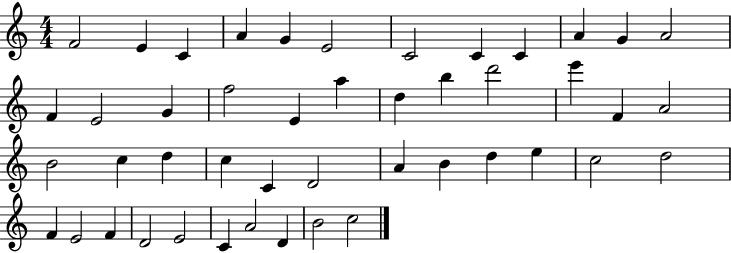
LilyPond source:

{
  \clef treble
  \numericTimeSignature
  \time 4/4
  \key c \major
  f'2 e'4 c'4 | a'4 g'4 e'2 | c'2 c'4 c'4 | a'4 g'4 a'2 | \break f'4 e'2 g'4 | f''2 e'4 a''4 | d''4 b''4 d'''2 | e'''4 f'4 a'2 | \break b'2 c''4 d''4 | c''4 c'4 d'2 | a'4 b'4 d''4 e''4 | c''2 d''2 | \break f'4 e'2 f'4 | d'2 e'2 | c'4 a'2 d'4 | b'2 c''2 | \break \bar "|."
}